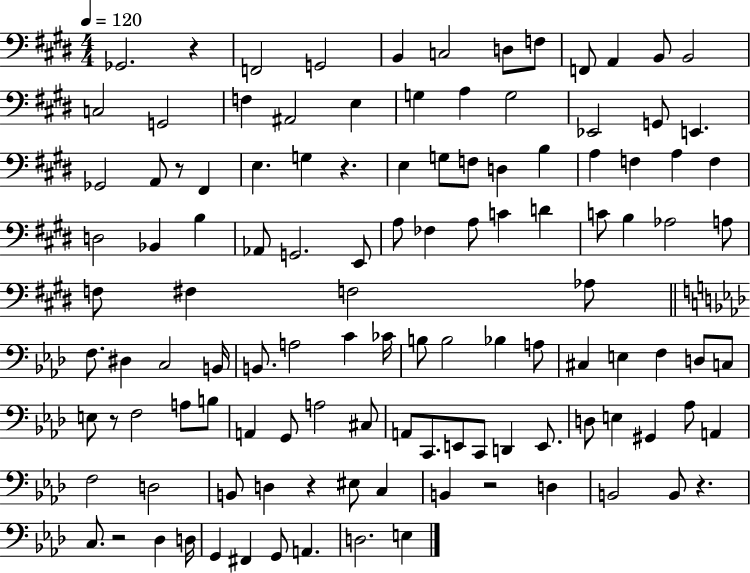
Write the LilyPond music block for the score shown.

{
  \clef bass
  \numericTimeSignature
  \time 4/4
  \key e \major
  \tempo 4 = 120
  ges,2. r4 | f,2 g,2 | b,4 c2 d8 f8 | f,8 a,4 b,8 b,2 | \break c2 g,2 | f4 ais,2 e4 | g4 a4 g2 | ees,2 g,8 e,4. | \break ges,2 a,8 r8 fis,4 | e4. g4 r4. | e4 g8 f8 d4 b4 | a4 f4 a4 f4 | \break d2 bes,4 b4 | aes,8 g,2. e,8 | a8 fes4 a8 c'4 d'4 | c'8 b4 aes2 a8 | \break f8 fis4 f2 aes8 | \bar "||" \break \key aes \major f8. dis4 c2 b,16 | b,8. a2 c'4 ces'16 | b8 b2 bes4 a8 | cis4 e4 f4 d8 c8 | \break e8 r8 f2 a8 b8 | a,4 g,8 a2 cis8 | a,8 c,8. e,8 c,8 d,4 e,8. | d8 e4 gis,4 aes8 a,4 | \break f2 d2 | b,8 d4 r4 eis8 c4 | b,4 r2 d4 | b,2 b,8 r4. | \break c8. r2 des4 d16 | g,4 fis,4 g,8 a,4. | d2. e4 | \bar "|."
}